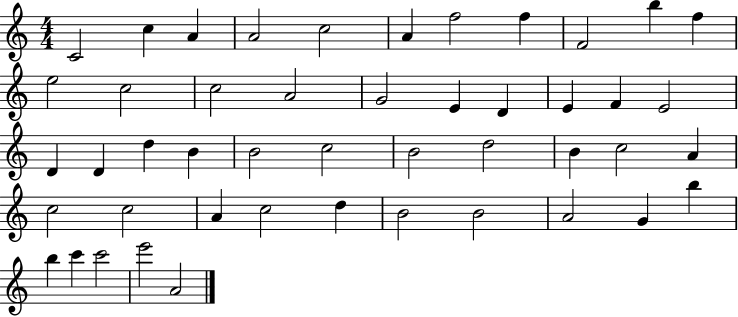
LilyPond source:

{
  \clef treble
  \numericTimeSignature
  \time 4/4
  \key c \major
  c'2 c''4 a'4 | a'2 c''2 | a'4 f''2 f''4 | f'2 b''4 f''4 | \break e''2 c''2 | c''2 a'2 | g'2 e'4 d'4 | e'4 f'4 e'2 | \break d'4 d'4 d''4 b'4 | b'2 c''2 | b'2 d''2 | b'4 c''2 a'4 | \break c''2 c''2 | a'4 c''2 d''4 | b'2 b'2 | a'2 g'4 b''4 | \break b''4 c'''4 c'''2 | e'''2 a'2 | \bar "|."
}